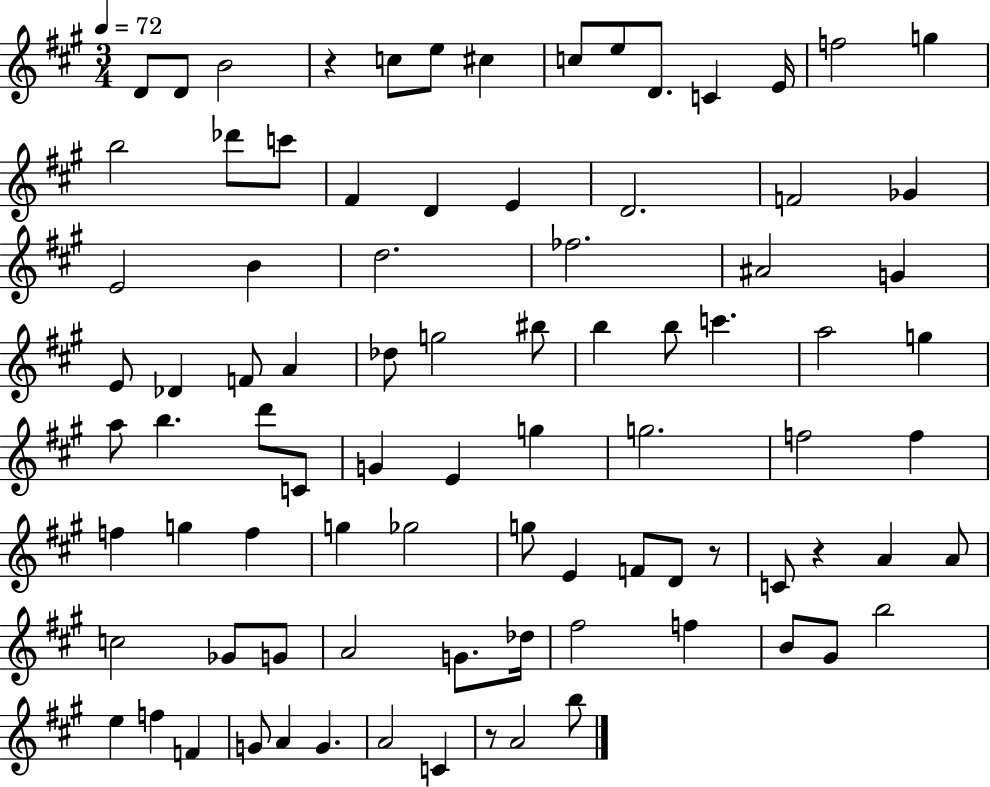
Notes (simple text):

D4/e D4/e B4/h R/q C5/e E5/e C#5/q C5/e E5/e D4/e. C4/q E4/s F5/h G5/q B5/h Db6/e C6/e F#4/q D4/q E4/q D4/h. F4/h Gb4/q E4/h B4/q D5/h. Fb5/h. A#4/h G4/q E4/e Db4/q F4/e A4/q Db5/e G5/h B#5/e B5/q B5/e C6/q. A5/h G5/q A5/e B5/q. D6/e C4/e G4/q E4/q G5/q G5/h. F5/h F5/q F5/q G5/q F5/q G5/q Gb5/h G5/e E4/q F4/e D4/e R/e C4/e R/q A4/q A4/e C5/h Gb4/e G4/e A4/h G4/e. Db5/s F#5/h F5/q B4/e G#4/e B5/h E5/q F5/q F4/q G4/e A4/q G4/q. A4/h C4/q R/e A4/h B5/e